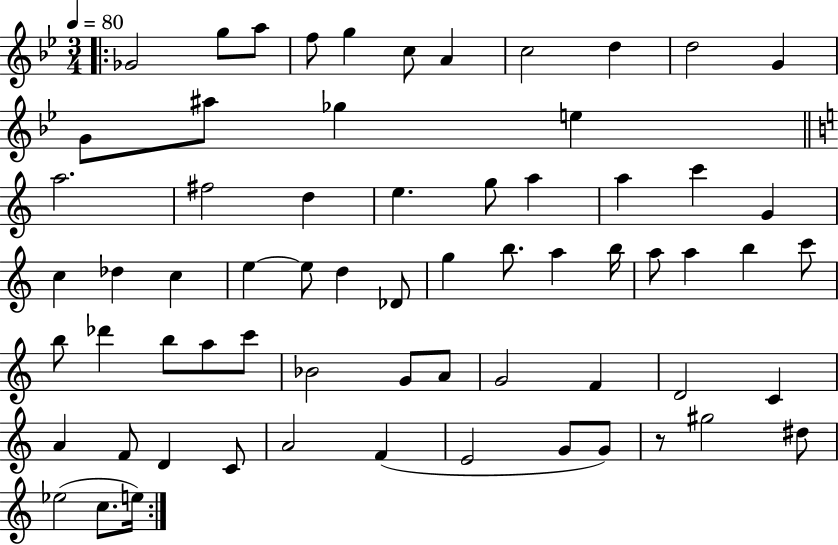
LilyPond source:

{
  \clef treble
  \numericTimeSignature
  \time 3/4
  \key bes \major
  \tempo 4 = 80
  \repeat volta 2 { \bar ".|:" ges'2 g''8 a''8 | f''8 g''4 c''8 a'4 | c''2 d''4 | d''2 g'4 | \break g'8 ais''8 ges''4 e''4 | \bar "||" \break \key c \major a''2. | fis''2 d''4 | e''4. g''8 a''4 | a''4 c'''4 g'4 | \break c''4 des''4 c''4 | e''4~ e''8 d''4 des'8 | g''4 b''8. a''4 b''16 | a''8 a''4 b''4 c'''8 | \break b''8 des'''4 b''8 a''8 c'''8 | bes'2 g'8 a'8 | g'2 f'4 | d'2 c'4 | \break a'4 f'8 d'4 c'8 | a'2 f'4( | e'2 g'8 g'8) | r8 gis''2 dis''8 | \break ees''2( c''8. e''16) | }
}